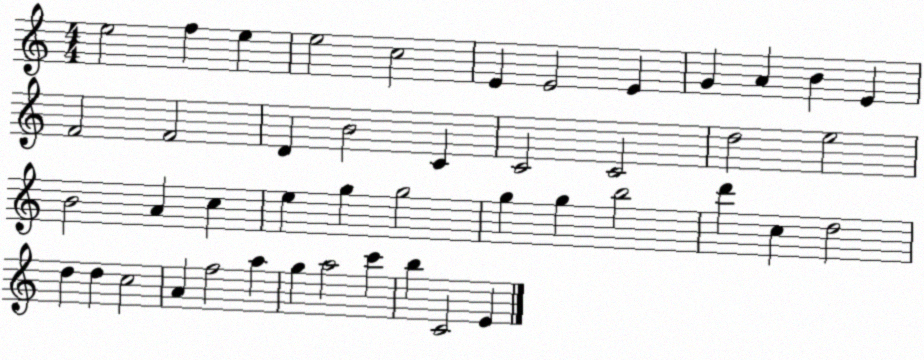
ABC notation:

X:1
T:
M:4/4
L:1/8
K:C
e4 f2 e2 | e4 c4 | E2 E4 E2 | G2 A2 B2 E2 |
F4 F4 | D2 B4 C2 | C4 C4 | d4 e4 |
B4 A2 c2 | e2 g2 g4 | g2 g2 b4 | d'2 c2 d4 |
d2 d2 c4 | A2 f4 a2 | g2 a4 c'2 | b2 C4 E2 |]